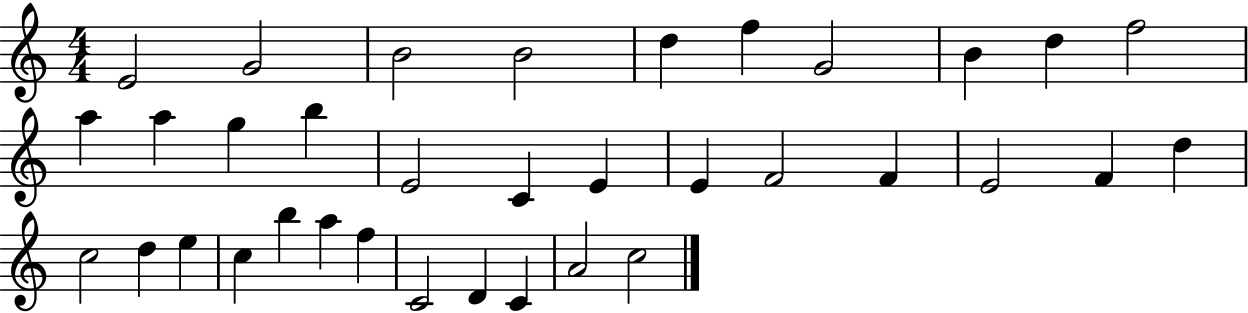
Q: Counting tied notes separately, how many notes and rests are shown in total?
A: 35